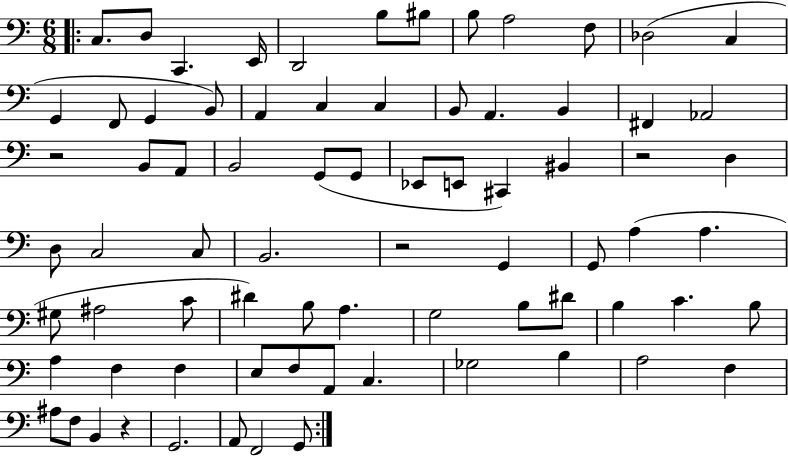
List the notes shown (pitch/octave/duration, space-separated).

C3/e. D3/e C2/q. E2/s D2/h B3/e B#3/e B3/e A3/h F3/e Db3/h C3/q G2/q F2/e G2/q B2/e A2/q C3/q C3/q B2/e A2/q. B2/q F#2/q Ab2/h R/h B2/e A2/e B2/h G2/e G2/e Eb2/e E2/e C#2/q B#2/q R/h D3/q D3/e C3/h C3/e B2/h. R/h G2/q G2/e A3/q A3/q. G#3/e A#3/h C4/e D#4/q B3/e A3/q. G3/h B3/e D#4/e B3/q C4/q. B3/e A3/q F3/q F3/q E3/e F3/e A2/e C3/q. Gb3/h B3/q A3/h F3/q A#3/e F3/e B2/q R/q G2/h. A2/e F2/h G2/e